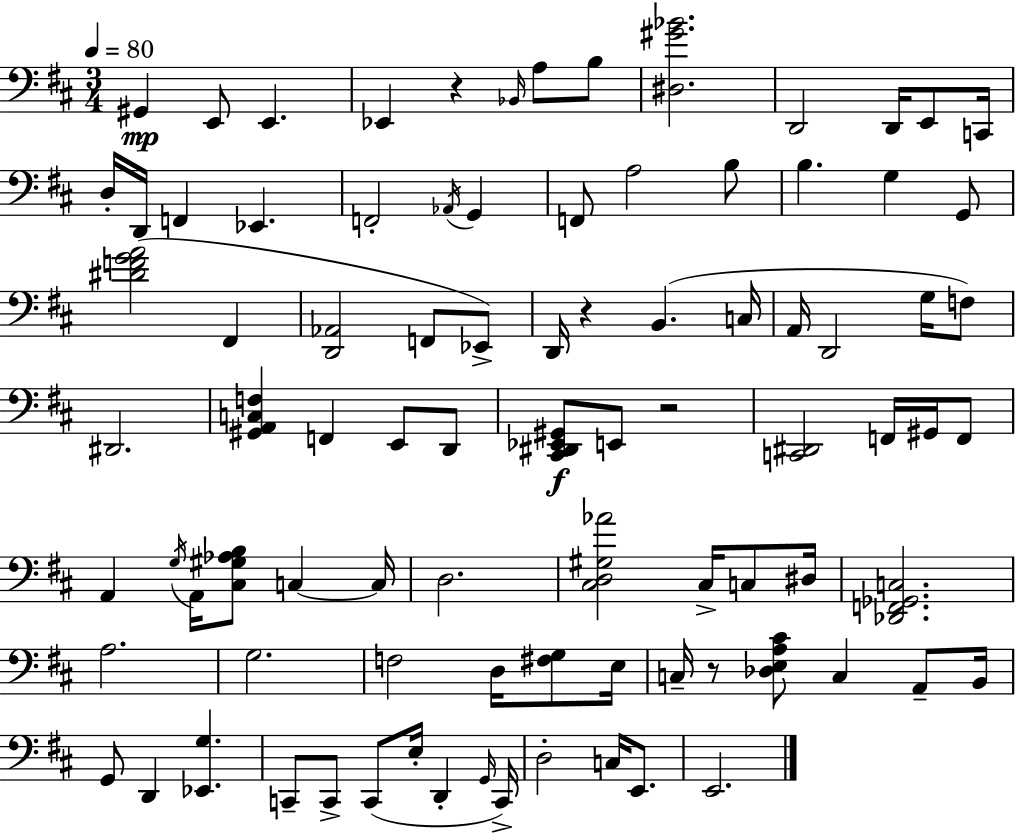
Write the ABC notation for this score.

X:1
T:
M:3/4
L:1/8
Q:1/4=80
K:D clef=bass
!mp!^G,,2 E,, E,,3 | _E,,2 z2 {_B,,/2} A, =B, | [^D,^G_B]6 | D,,4 D,,/2 E,, =C,,/2 |
.D,/2 D,,/2 =F,,2 _E,,3 | .=F,,4 {/_A,,/2} G,,2 | =F,, A,4 B, | B,3 G,2 G,, |
([^D=FGA]4 ^F,,2 | [D,,_A,,]4 =F,, !accent!_E,,) | D,,/2 z2 (B,,3 =C,/2 | A,,/2 D,,4 G,/2 =F,) |
^D,,6 | [^G,,A,,=C,=F,]2 =F,,2 E,, D,, | !f![C,,^D,,_E,,^G,,] =E,, z4 | [=C,,^D,,]4 =F,,/2 ^G,,/2 =F,, |
A,,2 {/G,/2} A,,/2 [C,^G,_A,B,] =C,2- =C,/2 | D,6 | [C,D,^G,_A]4 !accent!C,/2 =C, ^D,/2 | [_D,,=F,,_G,,=C,]6 |
A,6 | G,6 | =F,4 D,/2 [^F,G,] E,/2 | !tenuto!=C,/2 z [_D,E,A,^C] =C,2 !tenuto!A,, B,,/2 |
G,, D,,2 [_E,,G,]3 | !tenuto!=C,, !accent!=C,, (=C,, .E,/2 .D,,2 {G,,/2} !accent!=C,,/2) | .D,4 =C,/2 E,,3/2 | E,,6 |]